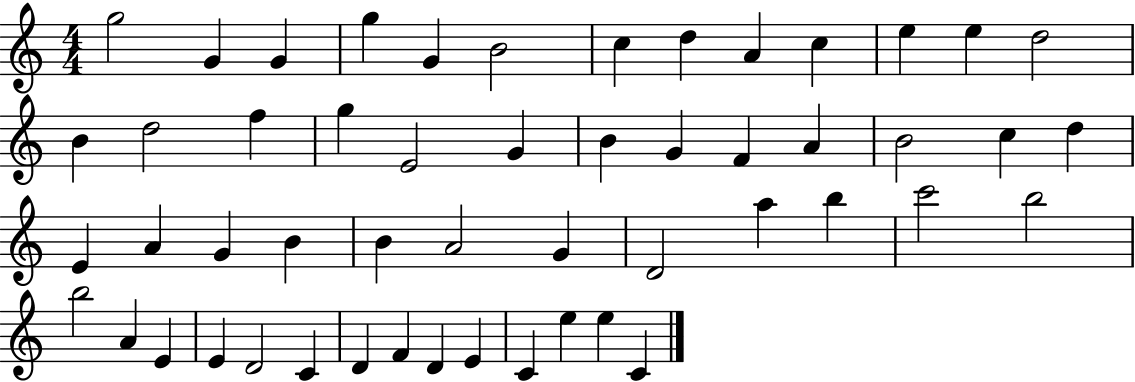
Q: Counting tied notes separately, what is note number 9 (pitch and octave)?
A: A4